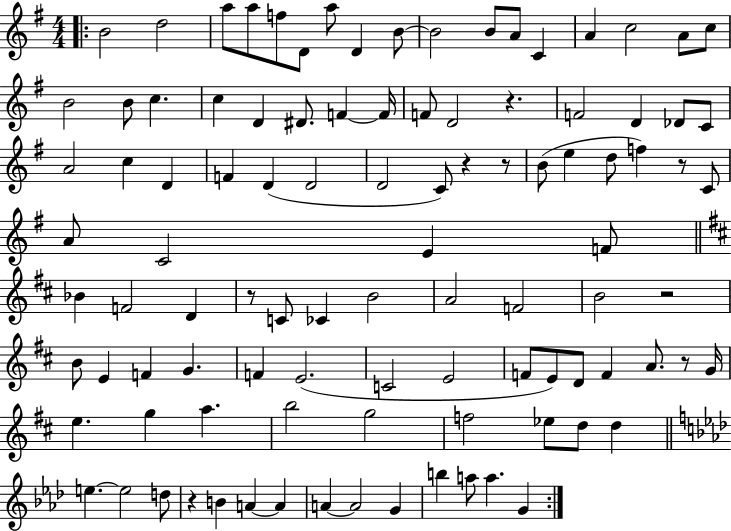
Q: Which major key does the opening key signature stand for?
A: G major